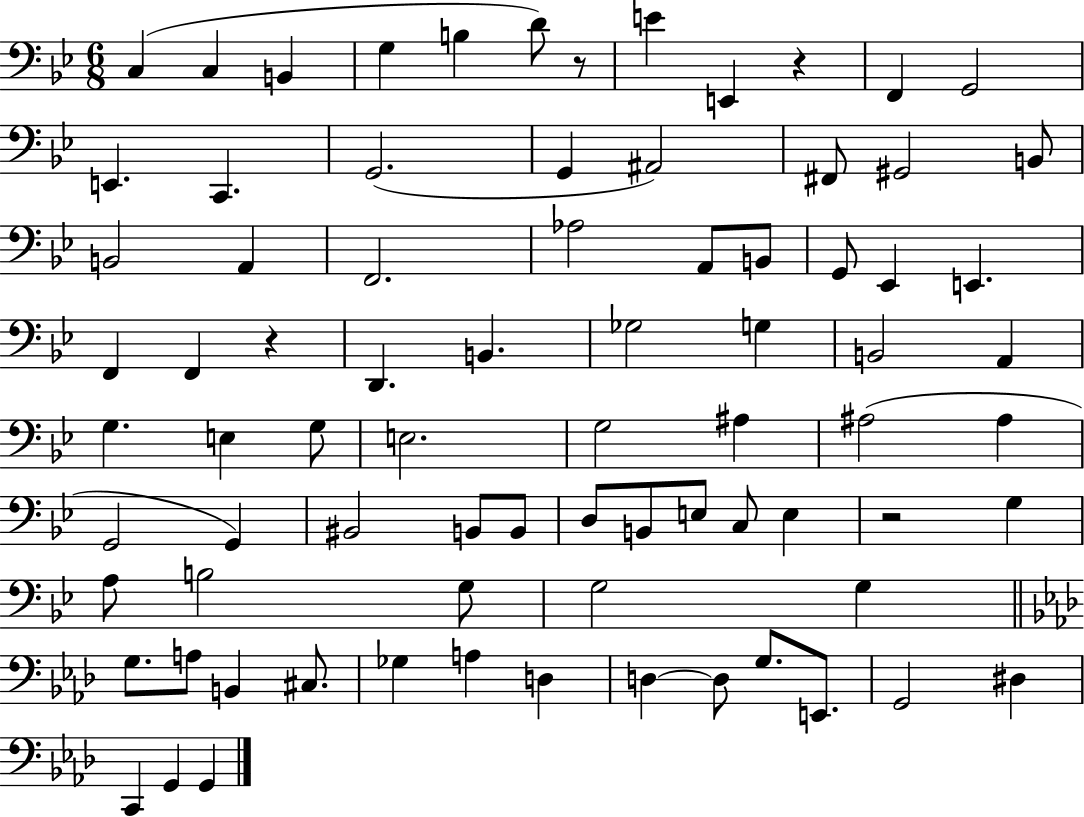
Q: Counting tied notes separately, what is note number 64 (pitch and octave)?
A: Gb3